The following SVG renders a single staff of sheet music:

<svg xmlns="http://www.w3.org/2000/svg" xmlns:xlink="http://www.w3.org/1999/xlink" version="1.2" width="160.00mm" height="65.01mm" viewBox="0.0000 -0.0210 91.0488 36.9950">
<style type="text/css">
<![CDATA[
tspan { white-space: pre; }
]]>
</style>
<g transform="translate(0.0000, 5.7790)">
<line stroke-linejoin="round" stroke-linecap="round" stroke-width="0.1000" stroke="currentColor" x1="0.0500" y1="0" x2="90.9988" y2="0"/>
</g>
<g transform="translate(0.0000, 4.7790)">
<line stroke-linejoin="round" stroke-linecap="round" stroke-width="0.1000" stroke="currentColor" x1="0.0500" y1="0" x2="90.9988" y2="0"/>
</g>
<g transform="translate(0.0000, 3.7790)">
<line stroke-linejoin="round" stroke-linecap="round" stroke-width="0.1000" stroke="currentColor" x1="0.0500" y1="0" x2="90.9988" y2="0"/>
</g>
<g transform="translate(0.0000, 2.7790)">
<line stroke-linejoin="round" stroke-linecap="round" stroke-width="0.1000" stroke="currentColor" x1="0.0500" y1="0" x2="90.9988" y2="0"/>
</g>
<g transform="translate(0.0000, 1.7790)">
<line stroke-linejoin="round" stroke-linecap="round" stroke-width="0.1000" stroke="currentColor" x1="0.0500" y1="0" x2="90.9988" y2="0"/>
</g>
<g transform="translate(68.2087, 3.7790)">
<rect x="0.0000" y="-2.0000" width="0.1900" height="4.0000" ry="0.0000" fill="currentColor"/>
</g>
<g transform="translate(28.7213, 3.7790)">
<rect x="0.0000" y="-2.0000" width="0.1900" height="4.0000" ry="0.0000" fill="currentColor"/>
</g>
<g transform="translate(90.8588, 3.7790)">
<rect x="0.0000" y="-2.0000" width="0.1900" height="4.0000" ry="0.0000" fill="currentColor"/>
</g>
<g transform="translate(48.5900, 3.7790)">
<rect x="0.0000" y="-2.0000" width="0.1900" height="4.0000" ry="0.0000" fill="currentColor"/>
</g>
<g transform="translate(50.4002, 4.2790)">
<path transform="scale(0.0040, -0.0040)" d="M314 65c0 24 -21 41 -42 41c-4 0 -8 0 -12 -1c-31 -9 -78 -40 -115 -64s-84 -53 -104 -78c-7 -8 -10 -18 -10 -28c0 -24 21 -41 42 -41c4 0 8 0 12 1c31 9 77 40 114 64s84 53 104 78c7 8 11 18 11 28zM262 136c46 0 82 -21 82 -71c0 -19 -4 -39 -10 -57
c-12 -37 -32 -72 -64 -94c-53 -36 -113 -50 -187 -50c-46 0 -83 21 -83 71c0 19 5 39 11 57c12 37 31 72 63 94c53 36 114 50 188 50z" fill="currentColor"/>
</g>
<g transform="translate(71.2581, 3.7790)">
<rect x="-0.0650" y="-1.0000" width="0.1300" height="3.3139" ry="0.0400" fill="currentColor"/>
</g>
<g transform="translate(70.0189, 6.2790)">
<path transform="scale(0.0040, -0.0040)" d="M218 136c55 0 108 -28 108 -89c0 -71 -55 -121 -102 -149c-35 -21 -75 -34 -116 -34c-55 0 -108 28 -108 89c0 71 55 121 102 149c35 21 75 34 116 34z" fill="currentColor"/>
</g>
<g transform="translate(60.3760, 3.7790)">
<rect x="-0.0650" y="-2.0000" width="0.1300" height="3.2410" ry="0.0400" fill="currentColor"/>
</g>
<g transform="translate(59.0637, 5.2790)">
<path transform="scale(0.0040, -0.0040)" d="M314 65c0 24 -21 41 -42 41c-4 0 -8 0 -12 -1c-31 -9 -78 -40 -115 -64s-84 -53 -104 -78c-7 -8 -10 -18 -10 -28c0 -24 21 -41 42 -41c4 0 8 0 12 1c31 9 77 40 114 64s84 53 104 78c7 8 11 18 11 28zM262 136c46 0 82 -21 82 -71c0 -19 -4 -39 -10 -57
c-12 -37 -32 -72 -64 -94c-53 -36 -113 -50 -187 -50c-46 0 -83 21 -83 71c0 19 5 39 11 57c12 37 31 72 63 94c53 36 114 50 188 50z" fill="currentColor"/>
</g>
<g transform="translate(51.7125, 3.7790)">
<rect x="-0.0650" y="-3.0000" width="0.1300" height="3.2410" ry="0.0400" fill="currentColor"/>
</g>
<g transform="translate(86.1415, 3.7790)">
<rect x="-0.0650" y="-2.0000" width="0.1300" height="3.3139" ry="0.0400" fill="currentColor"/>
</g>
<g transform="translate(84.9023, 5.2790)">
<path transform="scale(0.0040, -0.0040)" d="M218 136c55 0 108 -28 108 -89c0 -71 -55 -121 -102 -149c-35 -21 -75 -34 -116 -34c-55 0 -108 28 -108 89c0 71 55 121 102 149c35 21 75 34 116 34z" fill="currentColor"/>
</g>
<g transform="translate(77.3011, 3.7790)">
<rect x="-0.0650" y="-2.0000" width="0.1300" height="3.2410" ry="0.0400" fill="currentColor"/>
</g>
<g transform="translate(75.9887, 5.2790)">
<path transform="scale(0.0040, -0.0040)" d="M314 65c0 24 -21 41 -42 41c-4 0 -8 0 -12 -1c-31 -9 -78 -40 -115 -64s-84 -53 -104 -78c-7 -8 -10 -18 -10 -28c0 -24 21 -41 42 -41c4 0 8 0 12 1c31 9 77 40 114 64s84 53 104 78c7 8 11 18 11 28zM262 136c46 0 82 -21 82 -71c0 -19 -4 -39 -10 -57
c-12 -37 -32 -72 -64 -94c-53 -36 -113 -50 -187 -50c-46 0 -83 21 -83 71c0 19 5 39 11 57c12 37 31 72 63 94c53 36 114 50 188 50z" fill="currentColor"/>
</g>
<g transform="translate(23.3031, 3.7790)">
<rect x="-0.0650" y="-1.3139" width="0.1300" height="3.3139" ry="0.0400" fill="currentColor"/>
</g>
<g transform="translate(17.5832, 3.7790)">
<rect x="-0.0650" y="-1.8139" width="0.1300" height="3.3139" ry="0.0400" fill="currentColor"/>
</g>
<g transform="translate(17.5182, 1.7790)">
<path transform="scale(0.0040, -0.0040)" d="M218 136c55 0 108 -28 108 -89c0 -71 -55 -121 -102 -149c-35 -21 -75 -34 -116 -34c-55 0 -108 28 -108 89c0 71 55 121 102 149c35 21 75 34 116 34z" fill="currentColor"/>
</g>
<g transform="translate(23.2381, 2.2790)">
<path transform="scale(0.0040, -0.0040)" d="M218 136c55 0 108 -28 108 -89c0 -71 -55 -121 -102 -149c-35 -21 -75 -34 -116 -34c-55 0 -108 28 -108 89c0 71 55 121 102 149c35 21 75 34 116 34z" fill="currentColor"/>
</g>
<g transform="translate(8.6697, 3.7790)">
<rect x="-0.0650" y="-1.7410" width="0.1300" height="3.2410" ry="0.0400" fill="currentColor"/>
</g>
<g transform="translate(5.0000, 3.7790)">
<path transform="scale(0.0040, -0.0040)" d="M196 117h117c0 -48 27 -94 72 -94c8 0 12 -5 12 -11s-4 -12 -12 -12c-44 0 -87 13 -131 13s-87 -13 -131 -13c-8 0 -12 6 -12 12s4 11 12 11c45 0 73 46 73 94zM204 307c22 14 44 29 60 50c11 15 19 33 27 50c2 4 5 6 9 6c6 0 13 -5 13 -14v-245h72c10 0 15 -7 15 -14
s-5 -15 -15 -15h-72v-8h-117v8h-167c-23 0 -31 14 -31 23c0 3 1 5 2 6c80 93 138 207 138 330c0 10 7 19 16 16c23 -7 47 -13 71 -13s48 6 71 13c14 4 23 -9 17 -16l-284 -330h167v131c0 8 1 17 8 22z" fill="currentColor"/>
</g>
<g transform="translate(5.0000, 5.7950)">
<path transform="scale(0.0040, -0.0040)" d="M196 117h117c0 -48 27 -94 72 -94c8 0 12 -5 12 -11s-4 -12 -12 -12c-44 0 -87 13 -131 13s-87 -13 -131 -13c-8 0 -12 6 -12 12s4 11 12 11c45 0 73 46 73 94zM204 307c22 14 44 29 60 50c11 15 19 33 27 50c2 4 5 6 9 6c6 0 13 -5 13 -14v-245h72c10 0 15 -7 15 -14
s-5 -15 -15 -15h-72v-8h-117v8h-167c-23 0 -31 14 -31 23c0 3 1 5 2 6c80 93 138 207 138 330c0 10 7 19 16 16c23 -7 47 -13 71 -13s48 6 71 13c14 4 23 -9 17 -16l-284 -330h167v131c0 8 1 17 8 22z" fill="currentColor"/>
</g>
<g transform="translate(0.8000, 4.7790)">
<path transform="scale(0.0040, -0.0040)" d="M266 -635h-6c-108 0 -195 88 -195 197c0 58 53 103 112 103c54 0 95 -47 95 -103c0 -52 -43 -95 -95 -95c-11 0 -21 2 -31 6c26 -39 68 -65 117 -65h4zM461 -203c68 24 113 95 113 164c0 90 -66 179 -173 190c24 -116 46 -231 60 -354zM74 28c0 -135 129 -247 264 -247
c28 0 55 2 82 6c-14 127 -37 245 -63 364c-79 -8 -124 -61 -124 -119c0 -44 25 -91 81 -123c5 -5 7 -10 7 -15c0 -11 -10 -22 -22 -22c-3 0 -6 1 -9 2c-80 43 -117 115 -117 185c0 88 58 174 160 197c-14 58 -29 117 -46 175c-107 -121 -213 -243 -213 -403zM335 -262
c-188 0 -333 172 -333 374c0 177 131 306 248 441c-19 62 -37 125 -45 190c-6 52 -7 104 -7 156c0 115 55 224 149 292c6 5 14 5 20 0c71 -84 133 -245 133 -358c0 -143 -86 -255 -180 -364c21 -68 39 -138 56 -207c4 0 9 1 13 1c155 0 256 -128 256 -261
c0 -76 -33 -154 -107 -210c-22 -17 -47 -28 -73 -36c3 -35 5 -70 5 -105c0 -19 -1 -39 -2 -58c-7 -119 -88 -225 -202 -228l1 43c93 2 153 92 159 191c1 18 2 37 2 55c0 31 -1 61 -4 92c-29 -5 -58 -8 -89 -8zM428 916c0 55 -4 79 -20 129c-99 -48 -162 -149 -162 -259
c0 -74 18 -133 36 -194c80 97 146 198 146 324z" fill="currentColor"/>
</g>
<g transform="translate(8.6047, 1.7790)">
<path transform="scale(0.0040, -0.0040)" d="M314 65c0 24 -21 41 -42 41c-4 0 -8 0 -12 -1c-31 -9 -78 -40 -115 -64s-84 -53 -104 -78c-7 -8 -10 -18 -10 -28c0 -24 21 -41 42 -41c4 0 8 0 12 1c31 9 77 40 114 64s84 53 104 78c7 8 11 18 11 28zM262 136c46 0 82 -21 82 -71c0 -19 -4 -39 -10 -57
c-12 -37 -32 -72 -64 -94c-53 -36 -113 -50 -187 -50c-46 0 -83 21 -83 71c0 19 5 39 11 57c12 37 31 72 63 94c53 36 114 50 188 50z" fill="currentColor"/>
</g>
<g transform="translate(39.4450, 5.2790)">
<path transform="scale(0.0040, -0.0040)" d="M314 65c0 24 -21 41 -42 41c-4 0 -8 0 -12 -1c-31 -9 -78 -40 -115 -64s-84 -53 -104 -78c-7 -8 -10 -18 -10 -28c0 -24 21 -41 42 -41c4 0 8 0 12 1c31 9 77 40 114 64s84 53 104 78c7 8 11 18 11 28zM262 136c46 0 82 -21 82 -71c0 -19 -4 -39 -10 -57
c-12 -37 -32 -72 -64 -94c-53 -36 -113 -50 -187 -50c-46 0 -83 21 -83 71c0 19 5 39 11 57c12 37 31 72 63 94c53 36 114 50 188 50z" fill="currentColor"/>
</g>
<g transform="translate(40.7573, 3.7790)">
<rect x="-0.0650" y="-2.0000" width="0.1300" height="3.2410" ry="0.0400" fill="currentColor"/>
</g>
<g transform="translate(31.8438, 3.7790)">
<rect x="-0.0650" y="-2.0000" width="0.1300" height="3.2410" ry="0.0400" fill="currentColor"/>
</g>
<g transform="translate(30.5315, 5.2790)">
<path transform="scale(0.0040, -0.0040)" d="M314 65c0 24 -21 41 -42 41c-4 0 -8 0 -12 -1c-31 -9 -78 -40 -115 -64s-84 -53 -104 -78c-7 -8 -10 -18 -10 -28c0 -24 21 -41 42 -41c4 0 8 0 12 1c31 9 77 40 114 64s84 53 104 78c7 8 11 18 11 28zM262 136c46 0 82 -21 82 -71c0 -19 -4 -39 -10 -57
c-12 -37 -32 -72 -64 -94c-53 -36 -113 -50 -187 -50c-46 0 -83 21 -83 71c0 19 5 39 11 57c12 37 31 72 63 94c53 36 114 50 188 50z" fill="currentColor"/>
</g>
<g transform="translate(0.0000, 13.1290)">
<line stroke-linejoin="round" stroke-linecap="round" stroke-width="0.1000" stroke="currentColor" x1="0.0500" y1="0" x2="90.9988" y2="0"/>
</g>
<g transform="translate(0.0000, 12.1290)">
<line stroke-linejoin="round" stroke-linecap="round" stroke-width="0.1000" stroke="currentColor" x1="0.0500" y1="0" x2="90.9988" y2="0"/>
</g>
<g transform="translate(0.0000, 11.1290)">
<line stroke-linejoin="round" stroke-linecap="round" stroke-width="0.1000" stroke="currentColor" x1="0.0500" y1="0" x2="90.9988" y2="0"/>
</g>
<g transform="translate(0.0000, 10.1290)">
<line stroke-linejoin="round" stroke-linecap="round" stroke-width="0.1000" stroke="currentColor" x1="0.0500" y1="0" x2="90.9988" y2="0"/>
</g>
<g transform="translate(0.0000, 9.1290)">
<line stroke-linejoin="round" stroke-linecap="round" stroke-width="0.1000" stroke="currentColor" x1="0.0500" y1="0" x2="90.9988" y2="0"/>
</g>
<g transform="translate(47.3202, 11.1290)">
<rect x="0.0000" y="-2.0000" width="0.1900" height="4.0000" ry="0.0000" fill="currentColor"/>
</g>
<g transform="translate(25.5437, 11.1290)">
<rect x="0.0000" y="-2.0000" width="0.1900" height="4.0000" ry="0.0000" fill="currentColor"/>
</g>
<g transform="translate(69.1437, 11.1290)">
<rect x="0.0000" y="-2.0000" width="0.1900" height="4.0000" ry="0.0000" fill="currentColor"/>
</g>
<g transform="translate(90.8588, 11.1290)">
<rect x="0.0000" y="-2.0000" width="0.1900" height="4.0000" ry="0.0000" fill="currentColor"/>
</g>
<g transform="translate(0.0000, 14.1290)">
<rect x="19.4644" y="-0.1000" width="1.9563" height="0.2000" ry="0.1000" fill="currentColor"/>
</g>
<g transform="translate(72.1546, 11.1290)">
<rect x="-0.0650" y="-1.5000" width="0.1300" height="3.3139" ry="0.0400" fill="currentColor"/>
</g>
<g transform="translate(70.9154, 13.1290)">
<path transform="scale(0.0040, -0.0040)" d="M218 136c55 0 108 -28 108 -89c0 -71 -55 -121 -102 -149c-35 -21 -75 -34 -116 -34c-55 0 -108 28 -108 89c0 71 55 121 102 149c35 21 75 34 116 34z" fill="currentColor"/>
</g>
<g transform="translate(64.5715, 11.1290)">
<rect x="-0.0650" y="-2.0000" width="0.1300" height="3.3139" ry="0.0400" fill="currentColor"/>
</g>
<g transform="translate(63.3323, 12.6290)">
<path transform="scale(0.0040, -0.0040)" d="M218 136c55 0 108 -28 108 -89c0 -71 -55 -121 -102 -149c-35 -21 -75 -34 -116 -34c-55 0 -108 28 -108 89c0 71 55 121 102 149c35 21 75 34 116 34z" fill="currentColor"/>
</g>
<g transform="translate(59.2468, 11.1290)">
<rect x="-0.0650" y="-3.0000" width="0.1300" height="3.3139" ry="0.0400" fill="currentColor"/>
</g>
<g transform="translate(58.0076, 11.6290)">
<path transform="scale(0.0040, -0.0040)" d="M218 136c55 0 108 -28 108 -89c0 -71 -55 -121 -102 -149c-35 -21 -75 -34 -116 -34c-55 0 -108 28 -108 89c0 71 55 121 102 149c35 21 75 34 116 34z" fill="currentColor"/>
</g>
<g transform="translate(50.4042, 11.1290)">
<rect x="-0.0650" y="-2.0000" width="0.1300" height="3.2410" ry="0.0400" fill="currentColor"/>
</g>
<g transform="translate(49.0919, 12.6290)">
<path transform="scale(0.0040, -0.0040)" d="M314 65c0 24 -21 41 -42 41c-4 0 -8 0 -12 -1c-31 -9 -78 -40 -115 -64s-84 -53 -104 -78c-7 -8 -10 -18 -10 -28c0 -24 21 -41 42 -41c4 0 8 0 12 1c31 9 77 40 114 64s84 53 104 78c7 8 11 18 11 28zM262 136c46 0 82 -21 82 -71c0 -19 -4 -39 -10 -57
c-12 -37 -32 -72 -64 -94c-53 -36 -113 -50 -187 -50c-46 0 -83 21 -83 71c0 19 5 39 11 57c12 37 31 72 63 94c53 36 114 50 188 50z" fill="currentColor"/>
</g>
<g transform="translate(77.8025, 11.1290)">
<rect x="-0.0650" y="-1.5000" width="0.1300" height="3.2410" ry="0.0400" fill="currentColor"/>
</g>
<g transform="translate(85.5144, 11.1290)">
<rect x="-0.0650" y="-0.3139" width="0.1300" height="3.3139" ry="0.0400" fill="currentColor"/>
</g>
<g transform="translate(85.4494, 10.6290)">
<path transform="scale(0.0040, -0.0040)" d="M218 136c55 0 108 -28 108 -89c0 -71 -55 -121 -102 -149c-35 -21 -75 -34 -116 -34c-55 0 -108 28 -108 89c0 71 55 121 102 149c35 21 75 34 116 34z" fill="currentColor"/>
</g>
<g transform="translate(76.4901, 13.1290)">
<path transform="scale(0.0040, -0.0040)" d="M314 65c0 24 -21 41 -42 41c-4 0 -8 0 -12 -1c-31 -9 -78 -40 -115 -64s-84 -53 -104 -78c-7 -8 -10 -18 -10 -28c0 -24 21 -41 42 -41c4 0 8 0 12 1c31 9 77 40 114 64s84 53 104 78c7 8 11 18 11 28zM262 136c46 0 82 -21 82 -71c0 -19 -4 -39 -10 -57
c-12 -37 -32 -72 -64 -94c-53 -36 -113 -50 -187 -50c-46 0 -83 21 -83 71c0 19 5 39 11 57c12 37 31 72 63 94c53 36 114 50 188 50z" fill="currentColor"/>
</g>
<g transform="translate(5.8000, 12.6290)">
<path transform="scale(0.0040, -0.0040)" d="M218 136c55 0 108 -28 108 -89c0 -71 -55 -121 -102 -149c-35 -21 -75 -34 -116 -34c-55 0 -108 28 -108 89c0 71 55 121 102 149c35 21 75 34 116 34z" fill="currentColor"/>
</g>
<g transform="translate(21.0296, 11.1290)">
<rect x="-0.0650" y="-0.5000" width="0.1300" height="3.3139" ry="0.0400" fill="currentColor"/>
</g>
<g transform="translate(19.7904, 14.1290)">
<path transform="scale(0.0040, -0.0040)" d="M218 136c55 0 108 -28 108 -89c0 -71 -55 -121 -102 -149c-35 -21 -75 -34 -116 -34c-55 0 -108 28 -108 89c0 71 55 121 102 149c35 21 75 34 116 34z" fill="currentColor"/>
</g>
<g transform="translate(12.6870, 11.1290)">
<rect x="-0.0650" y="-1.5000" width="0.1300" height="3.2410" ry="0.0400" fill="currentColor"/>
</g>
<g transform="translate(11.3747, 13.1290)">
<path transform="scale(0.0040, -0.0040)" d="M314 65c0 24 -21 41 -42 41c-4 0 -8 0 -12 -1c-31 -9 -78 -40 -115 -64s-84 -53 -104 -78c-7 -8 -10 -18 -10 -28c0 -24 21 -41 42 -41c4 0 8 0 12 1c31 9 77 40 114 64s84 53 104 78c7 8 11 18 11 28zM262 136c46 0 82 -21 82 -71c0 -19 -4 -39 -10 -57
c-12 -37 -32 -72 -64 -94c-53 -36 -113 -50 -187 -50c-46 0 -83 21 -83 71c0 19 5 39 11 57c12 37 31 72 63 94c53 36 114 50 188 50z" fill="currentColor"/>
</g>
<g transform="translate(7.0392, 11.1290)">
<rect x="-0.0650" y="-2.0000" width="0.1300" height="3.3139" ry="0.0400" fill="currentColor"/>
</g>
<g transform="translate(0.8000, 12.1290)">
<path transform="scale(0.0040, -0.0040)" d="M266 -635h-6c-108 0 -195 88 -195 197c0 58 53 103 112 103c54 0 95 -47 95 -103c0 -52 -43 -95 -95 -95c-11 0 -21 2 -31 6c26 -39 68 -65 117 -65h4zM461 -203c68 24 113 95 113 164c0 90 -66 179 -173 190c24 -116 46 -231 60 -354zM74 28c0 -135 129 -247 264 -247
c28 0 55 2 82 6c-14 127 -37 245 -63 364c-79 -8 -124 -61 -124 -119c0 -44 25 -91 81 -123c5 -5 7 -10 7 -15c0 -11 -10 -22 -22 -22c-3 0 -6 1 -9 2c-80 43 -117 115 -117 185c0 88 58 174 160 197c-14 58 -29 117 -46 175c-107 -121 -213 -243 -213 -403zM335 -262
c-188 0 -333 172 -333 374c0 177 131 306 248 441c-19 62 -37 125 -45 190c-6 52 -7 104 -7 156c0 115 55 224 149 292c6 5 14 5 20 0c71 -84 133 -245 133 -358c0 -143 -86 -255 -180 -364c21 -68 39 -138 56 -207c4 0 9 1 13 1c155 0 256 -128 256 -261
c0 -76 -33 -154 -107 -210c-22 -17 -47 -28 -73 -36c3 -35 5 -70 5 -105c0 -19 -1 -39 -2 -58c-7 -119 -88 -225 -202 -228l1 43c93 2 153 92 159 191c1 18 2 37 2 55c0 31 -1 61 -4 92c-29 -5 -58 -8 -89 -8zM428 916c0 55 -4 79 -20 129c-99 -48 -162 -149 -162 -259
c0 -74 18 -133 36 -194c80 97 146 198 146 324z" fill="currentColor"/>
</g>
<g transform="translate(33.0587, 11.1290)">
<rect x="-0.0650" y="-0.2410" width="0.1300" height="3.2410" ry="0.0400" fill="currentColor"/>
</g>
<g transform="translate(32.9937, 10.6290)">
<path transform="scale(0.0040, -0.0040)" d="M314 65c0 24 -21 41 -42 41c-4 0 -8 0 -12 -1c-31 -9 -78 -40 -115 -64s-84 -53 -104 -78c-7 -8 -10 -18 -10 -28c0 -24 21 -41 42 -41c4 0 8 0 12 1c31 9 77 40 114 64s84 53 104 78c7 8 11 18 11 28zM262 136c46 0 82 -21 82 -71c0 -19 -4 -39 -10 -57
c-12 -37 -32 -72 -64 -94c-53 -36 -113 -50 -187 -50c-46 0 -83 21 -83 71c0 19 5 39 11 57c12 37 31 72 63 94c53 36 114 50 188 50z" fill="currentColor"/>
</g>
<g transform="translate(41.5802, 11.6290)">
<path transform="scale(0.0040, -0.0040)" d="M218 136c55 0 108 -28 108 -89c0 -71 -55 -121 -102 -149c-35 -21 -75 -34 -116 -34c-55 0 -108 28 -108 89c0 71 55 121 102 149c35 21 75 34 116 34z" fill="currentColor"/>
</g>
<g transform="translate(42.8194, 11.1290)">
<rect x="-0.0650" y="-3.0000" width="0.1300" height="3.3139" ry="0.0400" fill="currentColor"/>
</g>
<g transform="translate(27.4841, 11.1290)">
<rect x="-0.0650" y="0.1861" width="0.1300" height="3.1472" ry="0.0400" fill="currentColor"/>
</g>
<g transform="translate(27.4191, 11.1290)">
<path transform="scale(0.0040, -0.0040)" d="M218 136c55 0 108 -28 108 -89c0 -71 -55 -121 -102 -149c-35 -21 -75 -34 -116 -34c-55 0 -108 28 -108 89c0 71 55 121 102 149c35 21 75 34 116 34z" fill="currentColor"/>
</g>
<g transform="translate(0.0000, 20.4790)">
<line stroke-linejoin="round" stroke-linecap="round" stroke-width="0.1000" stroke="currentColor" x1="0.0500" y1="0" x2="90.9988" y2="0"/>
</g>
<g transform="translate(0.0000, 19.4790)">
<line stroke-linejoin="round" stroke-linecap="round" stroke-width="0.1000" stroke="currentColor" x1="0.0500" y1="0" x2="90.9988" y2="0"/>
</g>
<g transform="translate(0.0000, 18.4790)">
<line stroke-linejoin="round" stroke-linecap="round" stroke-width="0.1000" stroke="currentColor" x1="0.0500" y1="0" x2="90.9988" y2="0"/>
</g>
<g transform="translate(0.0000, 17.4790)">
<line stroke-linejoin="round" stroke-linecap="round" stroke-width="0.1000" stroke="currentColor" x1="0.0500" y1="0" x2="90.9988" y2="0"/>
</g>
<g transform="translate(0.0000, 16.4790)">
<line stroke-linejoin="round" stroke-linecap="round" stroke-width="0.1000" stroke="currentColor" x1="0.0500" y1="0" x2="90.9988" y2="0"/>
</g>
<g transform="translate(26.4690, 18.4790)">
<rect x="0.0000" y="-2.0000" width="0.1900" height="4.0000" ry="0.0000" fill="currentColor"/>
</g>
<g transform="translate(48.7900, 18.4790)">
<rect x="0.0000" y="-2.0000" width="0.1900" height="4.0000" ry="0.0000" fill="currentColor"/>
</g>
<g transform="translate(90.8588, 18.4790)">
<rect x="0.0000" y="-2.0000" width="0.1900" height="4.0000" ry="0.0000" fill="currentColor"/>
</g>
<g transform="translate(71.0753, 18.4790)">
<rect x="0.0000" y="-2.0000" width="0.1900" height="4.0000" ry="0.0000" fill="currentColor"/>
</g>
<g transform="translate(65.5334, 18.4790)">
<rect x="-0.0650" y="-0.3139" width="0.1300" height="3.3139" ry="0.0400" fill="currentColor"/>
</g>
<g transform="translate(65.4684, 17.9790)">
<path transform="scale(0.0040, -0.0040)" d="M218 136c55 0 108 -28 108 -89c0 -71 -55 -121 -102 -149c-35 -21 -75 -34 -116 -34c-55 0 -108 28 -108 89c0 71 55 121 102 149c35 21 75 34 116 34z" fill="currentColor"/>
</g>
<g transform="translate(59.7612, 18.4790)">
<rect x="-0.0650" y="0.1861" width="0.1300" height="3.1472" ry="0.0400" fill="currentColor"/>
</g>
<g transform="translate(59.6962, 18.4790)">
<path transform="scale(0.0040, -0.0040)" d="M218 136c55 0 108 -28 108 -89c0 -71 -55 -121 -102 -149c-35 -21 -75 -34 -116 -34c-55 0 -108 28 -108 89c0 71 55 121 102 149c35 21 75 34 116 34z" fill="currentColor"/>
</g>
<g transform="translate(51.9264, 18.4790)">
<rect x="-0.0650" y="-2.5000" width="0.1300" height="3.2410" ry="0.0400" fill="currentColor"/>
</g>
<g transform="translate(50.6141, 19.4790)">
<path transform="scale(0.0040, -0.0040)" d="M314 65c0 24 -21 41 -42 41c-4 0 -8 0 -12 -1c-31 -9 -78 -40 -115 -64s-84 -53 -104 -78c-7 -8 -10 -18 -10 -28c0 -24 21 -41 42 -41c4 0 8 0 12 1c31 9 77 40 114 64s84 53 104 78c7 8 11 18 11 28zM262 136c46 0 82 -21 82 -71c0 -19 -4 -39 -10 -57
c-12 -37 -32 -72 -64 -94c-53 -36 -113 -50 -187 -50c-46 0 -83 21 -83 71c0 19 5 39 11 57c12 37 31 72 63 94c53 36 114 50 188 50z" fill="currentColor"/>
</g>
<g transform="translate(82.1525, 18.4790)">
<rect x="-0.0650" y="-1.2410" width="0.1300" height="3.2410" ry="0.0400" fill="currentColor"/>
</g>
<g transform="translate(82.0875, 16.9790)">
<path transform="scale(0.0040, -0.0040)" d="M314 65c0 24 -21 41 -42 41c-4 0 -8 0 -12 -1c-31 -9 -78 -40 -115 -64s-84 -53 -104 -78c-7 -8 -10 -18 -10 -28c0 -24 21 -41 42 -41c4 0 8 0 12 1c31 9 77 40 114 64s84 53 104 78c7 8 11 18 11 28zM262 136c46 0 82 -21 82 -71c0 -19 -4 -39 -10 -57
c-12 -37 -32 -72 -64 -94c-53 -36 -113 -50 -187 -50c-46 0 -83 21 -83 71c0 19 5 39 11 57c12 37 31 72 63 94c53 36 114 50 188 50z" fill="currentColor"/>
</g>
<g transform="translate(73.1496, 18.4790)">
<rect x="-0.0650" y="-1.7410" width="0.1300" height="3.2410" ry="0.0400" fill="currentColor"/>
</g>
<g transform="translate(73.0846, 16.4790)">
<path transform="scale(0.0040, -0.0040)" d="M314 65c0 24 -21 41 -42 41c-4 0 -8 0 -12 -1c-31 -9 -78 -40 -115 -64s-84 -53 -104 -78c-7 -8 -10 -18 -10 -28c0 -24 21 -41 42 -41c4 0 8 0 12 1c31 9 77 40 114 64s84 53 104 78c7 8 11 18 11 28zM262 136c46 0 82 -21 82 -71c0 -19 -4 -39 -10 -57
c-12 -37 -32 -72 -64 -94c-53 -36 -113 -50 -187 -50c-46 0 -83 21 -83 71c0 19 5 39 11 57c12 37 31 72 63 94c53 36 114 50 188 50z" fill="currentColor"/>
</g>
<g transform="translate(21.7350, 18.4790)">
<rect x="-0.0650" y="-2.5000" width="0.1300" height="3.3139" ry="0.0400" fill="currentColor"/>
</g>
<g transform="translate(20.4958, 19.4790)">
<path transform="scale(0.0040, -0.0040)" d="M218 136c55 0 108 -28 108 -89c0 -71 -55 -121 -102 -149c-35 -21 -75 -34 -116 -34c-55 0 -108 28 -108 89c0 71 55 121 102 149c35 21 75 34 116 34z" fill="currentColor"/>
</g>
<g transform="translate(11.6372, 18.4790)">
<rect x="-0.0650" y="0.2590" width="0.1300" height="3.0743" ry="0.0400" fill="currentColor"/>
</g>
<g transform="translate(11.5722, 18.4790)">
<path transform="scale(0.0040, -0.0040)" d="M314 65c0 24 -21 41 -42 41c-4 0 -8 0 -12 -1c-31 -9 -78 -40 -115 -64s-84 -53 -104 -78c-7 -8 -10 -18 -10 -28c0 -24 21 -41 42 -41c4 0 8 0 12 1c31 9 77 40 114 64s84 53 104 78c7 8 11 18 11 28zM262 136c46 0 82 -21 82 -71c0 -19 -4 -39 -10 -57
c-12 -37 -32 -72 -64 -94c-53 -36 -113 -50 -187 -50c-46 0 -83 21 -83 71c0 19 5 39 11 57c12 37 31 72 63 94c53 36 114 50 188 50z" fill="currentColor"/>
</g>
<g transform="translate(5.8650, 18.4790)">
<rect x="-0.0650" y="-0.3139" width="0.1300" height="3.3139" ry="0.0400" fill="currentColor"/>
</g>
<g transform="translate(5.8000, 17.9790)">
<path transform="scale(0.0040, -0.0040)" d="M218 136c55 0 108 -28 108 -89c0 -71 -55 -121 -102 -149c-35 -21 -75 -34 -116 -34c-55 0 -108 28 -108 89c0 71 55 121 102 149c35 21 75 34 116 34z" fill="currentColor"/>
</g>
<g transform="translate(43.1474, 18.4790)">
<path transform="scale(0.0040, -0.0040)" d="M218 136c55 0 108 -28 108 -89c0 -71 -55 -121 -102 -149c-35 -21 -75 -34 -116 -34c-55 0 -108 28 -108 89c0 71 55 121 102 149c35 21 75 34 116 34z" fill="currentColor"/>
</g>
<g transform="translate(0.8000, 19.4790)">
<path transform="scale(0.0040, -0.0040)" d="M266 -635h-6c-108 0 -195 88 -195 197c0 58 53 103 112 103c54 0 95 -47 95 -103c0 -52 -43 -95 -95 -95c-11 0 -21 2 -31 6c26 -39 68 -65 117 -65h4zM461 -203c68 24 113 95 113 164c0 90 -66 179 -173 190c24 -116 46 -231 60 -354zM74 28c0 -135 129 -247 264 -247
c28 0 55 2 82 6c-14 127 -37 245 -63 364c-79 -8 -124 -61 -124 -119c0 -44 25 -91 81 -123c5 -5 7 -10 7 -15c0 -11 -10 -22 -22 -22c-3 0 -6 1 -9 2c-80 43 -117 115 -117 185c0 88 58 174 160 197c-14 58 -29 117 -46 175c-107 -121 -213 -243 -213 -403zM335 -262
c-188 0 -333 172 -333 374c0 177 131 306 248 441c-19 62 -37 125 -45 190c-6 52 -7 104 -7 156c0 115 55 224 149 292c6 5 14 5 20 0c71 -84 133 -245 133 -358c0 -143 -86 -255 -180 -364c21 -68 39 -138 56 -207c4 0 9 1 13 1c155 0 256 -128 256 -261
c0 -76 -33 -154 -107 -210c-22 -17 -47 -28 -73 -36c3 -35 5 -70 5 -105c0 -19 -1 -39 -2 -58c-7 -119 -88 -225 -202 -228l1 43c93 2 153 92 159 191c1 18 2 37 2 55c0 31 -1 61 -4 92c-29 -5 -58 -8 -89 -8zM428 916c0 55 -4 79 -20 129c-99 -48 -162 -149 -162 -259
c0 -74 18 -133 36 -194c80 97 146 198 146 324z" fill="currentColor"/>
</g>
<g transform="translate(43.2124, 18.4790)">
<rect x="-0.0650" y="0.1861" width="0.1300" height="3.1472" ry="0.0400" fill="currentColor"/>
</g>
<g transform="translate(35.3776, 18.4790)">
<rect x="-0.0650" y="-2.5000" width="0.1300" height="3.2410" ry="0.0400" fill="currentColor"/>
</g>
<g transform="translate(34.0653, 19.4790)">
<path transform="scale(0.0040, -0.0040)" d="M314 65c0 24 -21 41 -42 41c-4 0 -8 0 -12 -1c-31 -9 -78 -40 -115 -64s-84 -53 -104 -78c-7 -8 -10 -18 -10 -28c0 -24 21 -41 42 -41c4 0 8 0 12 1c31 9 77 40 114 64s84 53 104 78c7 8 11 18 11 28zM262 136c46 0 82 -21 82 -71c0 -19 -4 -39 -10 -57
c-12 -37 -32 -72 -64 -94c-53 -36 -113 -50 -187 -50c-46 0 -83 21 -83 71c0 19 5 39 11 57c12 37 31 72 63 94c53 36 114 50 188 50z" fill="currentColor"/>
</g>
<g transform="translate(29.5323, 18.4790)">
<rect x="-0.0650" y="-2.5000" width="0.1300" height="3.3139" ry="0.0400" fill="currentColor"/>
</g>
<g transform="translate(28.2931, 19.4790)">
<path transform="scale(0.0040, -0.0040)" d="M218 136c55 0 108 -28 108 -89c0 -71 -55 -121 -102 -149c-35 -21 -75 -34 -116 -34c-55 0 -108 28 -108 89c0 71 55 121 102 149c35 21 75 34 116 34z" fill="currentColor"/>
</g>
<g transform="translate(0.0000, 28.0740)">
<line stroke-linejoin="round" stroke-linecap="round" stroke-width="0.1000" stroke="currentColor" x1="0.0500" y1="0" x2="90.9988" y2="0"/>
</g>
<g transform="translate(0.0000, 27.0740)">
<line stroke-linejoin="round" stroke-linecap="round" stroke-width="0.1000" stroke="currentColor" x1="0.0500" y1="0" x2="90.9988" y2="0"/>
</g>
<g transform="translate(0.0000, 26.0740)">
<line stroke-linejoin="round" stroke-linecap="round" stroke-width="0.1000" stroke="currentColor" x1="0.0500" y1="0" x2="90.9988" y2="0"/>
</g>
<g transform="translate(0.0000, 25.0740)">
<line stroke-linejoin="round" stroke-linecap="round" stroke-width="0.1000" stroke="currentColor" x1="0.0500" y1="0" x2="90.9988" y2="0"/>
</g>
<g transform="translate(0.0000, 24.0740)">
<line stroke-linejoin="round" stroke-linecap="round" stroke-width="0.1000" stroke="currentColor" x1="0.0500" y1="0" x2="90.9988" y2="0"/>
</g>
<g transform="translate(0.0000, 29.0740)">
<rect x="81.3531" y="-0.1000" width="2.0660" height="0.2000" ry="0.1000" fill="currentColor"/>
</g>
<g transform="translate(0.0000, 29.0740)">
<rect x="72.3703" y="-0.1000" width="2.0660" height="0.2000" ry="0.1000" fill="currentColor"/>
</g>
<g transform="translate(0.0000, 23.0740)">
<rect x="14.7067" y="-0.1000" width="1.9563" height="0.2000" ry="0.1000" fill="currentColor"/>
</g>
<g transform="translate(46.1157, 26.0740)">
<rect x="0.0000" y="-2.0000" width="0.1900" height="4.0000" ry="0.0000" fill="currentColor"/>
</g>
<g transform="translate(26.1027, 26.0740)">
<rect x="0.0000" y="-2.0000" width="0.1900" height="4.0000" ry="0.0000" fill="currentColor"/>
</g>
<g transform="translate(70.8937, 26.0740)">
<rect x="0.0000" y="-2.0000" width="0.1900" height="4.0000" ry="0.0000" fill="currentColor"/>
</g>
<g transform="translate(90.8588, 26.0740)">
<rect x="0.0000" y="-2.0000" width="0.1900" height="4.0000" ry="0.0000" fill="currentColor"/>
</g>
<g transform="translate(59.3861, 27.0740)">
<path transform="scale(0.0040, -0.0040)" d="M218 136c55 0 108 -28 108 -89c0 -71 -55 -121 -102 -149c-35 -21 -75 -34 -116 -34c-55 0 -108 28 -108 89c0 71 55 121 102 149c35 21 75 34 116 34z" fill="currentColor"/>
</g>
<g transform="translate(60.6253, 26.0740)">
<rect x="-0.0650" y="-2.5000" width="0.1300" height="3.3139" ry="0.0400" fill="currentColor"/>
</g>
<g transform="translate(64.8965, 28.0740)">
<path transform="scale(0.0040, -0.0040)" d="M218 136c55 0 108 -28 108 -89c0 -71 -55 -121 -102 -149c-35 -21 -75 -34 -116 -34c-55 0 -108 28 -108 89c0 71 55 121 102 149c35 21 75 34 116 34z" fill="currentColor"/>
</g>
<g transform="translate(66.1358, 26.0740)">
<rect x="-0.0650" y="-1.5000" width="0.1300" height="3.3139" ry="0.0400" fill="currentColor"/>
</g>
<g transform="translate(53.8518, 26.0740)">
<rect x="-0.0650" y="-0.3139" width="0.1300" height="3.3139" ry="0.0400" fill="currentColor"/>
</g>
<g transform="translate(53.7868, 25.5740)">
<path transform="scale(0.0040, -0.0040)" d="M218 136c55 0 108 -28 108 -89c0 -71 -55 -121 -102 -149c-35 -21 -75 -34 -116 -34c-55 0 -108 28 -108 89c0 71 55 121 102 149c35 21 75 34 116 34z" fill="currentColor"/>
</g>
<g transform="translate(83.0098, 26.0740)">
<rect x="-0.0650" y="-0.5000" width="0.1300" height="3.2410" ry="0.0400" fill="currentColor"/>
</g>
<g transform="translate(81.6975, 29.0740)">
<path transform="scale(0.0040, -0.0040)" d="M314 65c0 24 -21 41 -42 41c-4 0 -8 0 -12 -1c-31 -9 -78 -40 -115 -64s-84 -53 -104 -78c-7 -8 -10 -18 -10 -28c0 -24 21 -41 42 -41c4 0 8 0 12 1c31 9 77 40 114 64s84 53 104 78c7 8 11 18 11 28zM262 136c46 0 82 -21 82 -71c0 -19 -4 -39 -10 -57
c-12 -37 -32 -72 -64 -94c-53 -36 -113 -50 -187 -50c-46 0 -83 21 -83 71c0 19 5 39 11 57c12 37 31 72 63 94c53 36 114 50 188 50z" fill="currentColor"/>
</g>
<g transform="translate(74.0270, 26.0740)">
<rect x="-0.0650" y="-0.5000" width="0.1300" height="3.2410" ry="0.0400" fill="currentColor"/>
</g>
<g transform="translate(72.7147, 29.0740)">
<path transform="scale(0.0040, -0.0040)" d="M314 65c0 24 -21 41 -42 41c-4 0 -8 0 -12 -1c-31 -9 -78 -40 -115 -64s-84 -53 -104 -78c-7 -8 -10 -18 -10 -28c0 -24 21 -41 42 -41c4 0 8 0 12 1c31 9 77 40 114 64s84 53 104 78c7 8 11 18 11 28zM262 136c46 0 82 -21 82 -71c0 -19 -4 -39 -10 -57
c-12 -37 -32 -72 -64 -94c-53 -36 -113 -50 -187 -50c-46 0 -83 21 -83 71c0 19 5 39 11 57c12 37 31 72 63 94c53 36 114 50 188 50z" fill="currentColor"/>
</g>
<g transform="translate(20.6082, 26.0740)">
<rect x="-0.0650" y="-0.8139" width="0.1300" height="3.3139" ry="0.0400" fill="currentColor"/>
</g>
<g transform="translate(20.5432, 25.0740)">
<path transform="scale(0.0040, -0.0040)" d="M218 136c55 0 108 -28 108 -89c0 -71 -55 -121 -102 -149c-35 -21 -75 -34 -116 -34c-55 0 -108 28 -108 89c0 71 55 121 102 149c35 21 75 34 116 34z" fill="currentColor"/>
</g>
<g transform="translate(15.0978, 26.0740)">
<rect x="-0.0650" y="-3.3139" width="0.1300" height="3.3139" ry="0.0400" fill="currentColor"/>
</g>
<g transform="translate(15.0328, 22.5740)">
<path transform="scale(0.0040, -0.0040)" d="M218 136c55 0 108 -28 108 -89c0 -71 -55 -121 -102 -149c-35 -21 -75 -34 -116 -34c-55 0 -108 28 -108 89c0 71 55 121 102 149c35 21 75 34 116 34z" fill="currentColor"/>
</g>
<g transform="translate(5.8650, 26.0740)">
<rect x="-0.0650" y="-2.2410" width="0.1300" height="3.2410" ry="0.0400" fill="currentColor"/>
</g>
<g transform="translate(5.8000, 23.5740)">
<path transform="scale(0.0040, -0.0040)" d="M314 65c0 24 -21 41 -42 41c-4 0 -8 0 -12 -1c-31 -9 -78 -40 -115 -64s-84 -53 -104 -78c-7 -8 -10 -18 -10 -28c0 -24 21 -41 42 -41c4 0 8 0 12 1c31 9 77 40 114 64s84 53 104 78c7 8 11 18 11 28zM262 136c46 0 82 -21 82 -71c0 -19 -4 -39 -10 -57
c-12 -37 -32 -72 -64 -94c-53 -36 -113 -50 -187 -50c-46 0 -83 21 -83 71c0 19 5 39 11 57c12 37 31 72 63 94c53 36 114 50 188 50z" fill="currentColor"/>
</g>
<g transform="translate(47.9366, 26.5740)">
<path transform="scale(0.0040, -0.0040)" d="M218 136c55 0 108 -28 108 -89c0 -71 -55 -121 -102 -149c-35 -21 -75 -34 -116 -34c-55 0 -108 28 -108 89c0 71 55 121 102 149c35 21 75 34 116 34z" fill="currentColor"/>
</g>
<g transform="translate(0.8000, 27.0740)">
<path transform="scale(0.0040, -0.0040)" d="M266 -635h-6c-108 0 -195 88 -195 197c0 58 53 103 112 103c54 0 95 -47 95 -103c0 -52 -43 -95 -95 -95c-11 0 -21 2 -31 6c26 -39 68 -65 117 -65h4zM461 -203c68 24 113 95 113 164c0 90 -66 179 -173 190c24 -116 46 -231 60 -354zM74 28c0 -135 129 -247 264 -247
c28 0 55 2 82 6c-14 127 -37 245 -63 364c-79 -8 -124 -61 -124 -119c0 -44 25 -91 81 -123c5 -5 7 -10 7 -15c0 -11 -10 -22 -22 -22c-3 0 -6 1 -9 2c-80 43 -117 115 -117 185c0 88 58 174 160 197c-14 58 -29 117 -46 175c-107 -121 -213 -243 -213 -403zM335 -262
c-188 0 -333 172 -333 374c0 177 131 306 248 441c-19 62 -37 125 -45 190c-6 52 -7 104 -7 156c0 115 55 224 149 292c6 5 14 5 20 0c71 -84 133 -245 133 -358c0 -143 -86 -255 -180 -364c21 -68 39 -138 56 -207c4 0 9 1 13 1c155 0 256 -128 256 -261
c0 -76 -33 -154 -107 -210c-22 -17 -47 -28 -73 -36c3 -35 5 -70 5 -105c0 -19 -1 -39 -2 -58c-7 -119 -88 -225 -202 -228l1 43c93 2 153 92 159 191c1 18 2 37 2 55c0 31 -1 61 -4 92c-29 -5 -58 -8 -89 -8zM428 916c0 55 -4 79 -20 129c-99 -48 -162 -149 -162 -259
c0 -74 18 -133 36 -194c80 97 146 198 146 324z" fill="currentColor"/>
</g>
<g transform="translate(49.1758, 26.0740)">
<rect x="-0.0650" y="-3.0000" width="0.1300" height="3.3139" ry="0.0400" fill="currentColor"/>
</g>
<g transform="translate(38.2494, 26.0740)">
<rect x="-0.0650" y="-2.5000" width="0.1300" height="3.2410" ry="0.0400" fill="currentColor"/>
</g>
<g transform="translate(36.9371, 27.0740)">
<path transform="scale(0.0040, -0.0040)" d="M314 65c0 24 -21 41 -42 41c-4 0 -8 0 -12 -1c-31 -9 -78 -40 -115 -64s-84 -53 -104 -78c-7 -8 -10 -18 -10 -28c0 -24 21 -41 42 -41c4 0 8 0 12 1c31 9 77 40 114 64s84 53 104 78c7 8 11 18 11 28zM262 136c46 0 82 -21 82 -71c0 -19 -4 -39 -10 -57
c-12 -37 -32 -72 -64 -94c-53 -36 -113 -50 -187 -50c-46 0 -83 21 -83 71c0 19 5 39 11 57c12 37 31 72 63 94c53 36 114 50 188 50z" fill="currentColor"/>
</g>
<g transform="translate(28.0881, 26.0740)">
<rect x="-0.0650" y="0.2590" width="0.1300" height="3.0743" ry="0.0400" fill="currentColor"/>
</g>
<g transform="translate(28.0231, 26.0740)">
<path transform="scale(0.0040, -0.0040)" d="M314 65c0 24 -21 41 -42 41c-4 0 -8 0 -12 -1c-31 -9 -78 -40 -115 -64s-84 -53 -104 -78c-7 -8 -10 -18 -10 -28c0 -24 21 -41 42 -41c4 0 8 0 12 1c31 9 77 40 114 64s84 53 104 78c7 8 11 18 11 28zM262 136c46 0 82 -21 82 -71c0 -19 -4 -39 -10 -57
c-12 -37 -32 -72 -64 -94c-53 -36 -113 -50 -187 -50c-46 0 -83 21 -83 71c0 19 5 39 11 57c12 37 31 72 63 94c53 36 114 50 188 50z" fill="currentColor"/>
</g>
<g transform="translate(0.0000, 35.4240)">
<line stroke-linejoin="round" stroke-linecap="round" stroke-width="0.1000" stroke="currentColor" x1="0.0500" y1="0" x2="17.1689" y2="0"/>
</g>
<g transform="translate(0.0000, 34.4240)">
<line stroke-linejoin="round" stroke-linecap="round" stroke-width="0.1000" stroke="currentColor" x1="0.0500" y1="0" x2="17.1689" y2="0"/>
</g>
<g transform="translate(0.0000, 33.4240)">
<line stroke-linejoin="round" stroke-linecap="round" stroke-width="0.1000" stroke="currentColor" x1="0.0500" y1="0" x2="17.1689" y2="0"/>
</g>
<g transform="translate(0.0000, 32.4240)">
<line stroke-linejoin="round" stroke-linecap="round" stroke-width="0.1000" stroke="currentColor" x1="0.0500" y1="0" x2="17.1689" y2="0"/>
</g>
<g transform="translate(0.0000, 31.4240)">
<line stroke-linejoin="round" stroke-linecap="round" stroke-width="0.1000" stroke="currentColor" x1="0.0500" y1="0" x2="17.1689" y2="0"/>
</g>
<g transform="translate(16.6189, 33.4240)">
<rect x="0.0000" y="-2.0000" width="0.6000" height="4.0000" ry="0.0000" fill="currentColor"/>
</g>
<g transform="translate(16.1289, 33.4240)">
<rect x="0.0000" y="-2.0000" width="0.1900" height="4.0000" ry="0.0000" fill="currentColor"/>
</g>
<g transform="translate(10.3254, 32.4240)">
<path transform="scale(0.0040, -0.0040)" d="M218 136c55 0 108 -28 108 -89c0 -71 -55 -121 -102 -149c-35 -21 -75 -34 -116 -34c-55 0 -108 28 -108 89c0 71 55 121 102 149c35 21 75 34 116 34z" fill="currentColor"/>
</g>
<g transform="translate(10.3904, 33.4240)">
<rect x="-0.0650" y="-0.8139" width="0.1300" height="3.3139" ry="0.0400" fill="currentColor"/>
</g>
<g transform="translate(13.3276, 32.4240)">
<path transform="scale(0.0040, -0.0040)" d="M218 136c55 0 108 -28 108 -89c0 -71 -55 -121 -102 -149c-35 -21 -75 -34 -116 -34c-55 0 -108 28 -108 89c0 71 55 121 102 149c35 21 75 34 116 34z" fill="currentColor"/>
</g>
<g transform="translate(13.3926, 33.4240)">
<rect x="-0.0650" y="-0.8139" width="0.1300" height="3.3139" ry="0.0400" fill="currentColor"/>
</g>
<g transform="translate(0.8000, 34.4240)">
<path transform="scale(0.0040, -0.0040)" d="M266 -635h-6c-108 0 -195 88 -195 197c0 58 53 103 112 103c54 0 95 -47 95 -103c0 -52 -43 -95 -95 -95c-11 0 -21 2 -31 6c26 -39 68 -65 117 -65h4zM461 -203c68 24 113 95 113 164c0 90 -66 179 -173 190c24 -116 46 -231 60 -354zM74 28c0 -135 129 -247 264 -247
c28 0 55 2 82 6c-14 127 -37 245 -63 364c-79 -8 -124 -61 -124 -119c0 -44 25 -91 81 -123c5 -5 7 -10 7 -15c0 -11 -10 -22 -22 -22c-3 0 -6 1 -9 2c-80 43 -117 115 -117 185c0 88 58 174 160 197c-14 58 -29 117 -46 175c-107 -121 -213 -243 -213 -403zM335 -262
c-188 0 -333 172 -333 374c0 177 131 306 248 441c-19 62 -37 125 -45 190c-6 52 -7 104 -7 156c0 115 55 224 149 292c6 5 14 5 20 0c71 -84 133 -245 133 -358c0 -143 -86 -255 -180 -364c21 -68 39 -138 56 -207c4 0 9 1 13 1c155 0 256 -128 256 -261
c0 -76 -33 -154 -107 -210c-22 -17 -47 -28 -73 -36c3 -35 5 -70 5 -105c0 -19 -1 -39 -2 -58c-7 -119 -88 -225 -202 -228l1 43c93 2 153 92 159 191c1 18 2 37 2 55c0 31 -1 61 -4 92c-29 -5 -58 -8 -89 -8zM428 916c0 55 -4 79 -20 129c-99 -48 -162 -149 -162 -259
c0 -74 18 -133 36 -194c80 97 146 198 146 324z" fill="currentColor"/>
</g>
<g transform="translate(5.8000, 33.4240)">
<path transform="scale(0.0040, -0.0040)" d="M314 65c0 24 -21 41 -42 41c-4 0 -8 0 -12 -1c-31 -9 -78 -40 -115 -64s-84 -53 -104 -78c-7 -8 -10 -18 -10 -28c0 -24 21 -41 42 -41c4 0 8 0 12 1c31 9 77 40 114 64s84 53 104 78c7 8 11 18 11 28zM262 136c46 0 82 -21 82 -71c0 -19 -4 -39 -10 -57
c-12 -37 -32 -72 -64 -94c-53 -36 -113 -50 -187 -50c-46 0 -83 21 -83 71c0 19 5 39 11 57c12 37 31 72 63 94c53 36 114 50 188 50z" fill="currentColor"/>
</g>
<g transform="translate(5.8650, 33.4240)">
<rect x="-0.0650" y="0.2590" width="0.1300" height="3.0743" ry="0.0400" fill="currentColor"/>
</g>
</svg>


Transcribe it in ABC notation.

X:1
T:
M:4/4
L:1/8
K:C
f4 f2 e2 | F4 F4 | A4 F4 | D2 F4 F2 |
F2 E4 C2 | B2 c4 A2 | F4 A2 F2 | E2 E4 c2 |
c2 B4 G2 | G2 G4 B2 | G4 B2 c2 | f4 e4 |
g4 b2 d2 | B4 G4 | A2 c2 G2 E2 | C4 C4 |
B4 d2 d2 |]